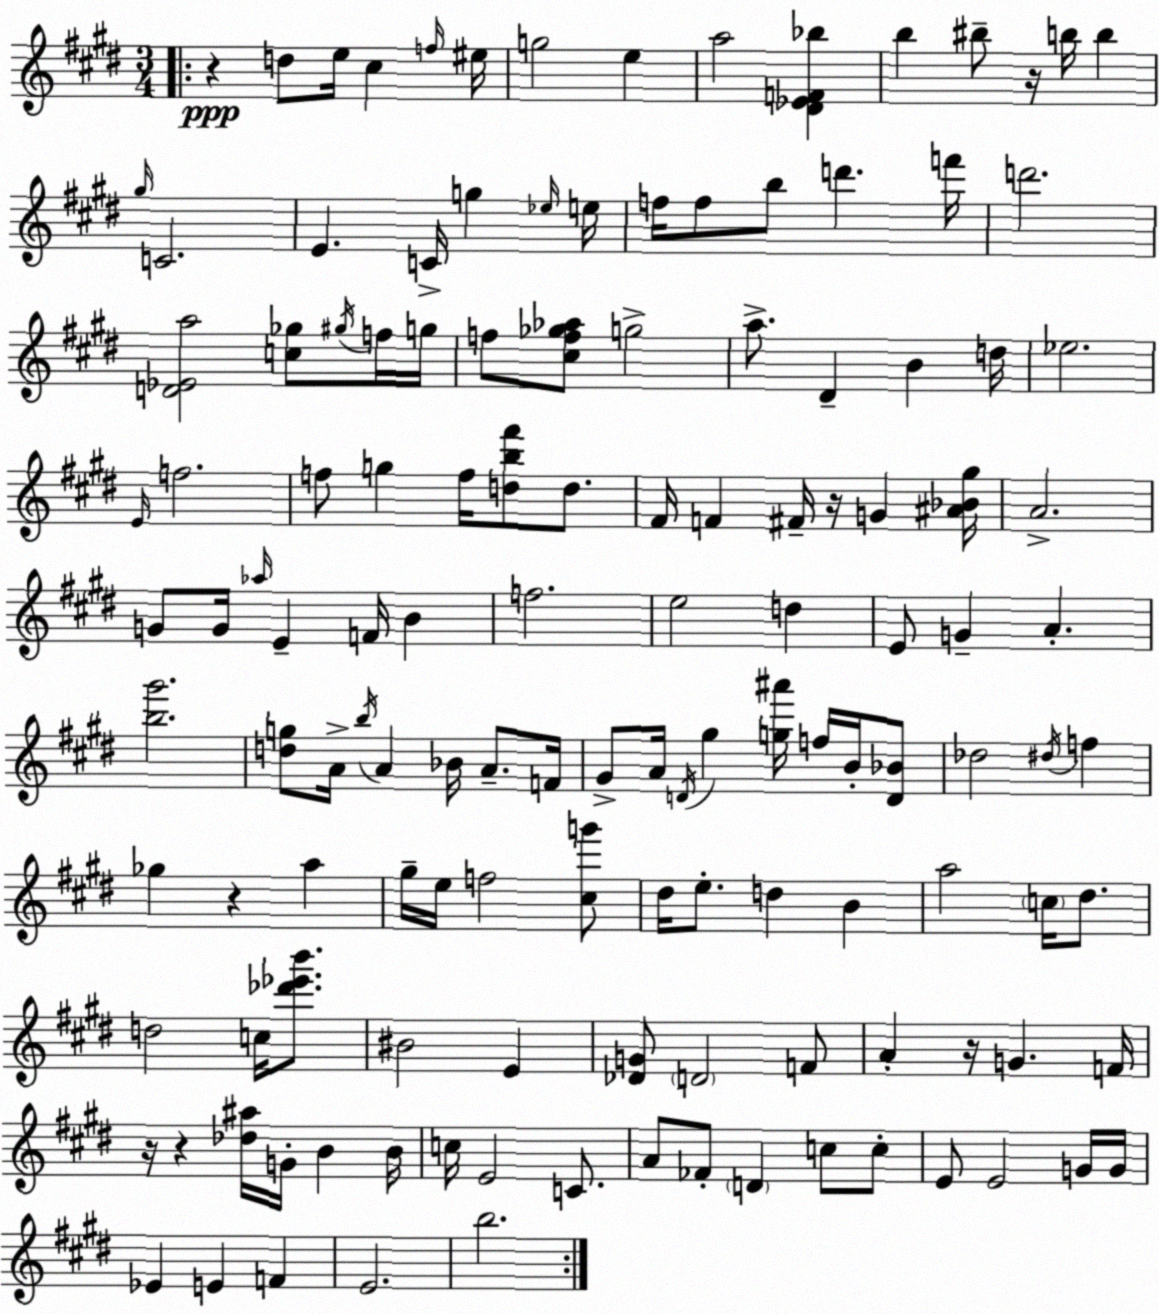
X:1
T:
M:3/4
L:1/8
K:E
|: !ppp!z2 =d e/2 c2 {=f/2} ^e/2 | =g4 e2 | a4 [D_E=F_b]2 | b2 !tenuto!^b z/2 =b/2 =b2 |
{g/2} =C6 | E3 !accent!=C/2 =g2 {_e/2} =e/2 | =f/2 =f b =d'3 =f'/2 | =d'6 |
[=D_Ea]4 [=c_g] {/^g/2} =f/2 =g/2 | =f [c=f_g_a] !accent!=g4 | !accent!a3/2 !tenuto!D2 B2 =d/2 | _e6 |
{E/2} =f6 | =f =g2 =f/2 [=db^f'] =d3/2 | F/2 =F2 !tenuto!^F/2 z/2 =G2 [^A_B^g]/2 | !accent!A6 |
=G =G/2 {_a/2} !tenuto!E2 =F/2 B2 | =f6 | e4 =d2 | E !tenuto!=G2 .A3 |
[bg']6 | [=d=g] !accent!A/2 {/b/2} A2 _B/2 !tenuto!A3/2 =F/2 | !accent!G A/2 {/=D/2} g2 [=g^a']/2 =f/2 .B/2 [=D_B] | _d4 {/^d/2} =f2 |
_g2 z2 a2 | !tenuto!g/2 e/2 =f4 [c=g'] | d/2 .e3/2 =d2 B2 | a4 =c/2 d3/2 |
=d4 =c/2 [_d'_e'b']3/2 | ^B4 E2 | [_D=G] =D4 =F | .A2 z/2 =G3 =F/2 |
z/2 z2 [_d^a]/2 .=G/2 B2 B/2 | =c/2 E4 =C3/2 | A ._F =D2 =c .=c | E E4 =G/2 =G/2 |
_E2 =E2 =F2 | E6 | b6 :|